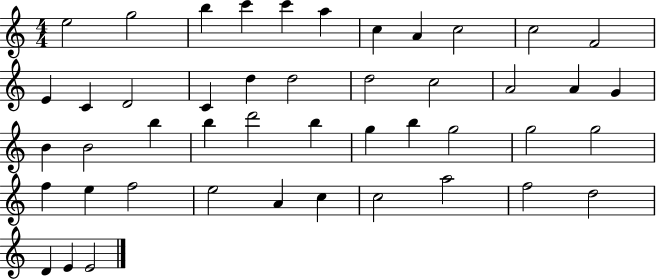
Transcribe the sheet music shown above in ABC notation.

X:1
T:
M:4/4
L:1/8
K:C
e4 g4 | b2 c'2 c'2 a2 | c2 A2 c4 | c4 F4 |
E2 C2 D4 | C2 d2 d4 | d4 c4 | A4 A2 G2 |
B2 B4 b2 | b2 d'4 b2 | g2 b2 g4 | g4 g4 |
f2 e2 f4 | e4 A2 c2 | c4 a4 | f4 d4 |
D2 E2 E4 |]